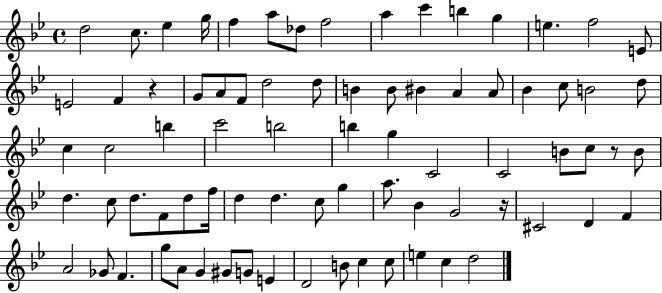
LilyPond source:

{
  \clef treble
  \time 4/4
  \defaultTimeSignature
  \key bes \major
  d''2 c''8. ees''4 g''16 | f''4 a''8 des''8 f''2 | a''4 c'''4 b''4 g''4 | e''4. f''2 e'8 | \break e'2 f'4 r4 | g'8 a'8 f'8 d''2 d''8 | b'4 b'8 bis'4 a'4 a'8 | bes'4 c''8 b'2 d''8 | \break c''4 c''2 b''4 | c'''2 b''2 | b''4 g''4 c'2 | c'2 b'8 c''8 r8 b'8 | \break d''4. c''8 d''8. f'8 d''8 f''16 | d''4 d''4. c''8 g''4 | a''8. bes'4 g'2 r16 | cis'2 d'4 f'4 | \break a'2 ges'8 f'4. | g''8 a'8 g'4 gis'8 g'8 e'4 | d'2 b'8 c''4 c''8 | e''4 c''4 d''2 | \break \bar "|."
}